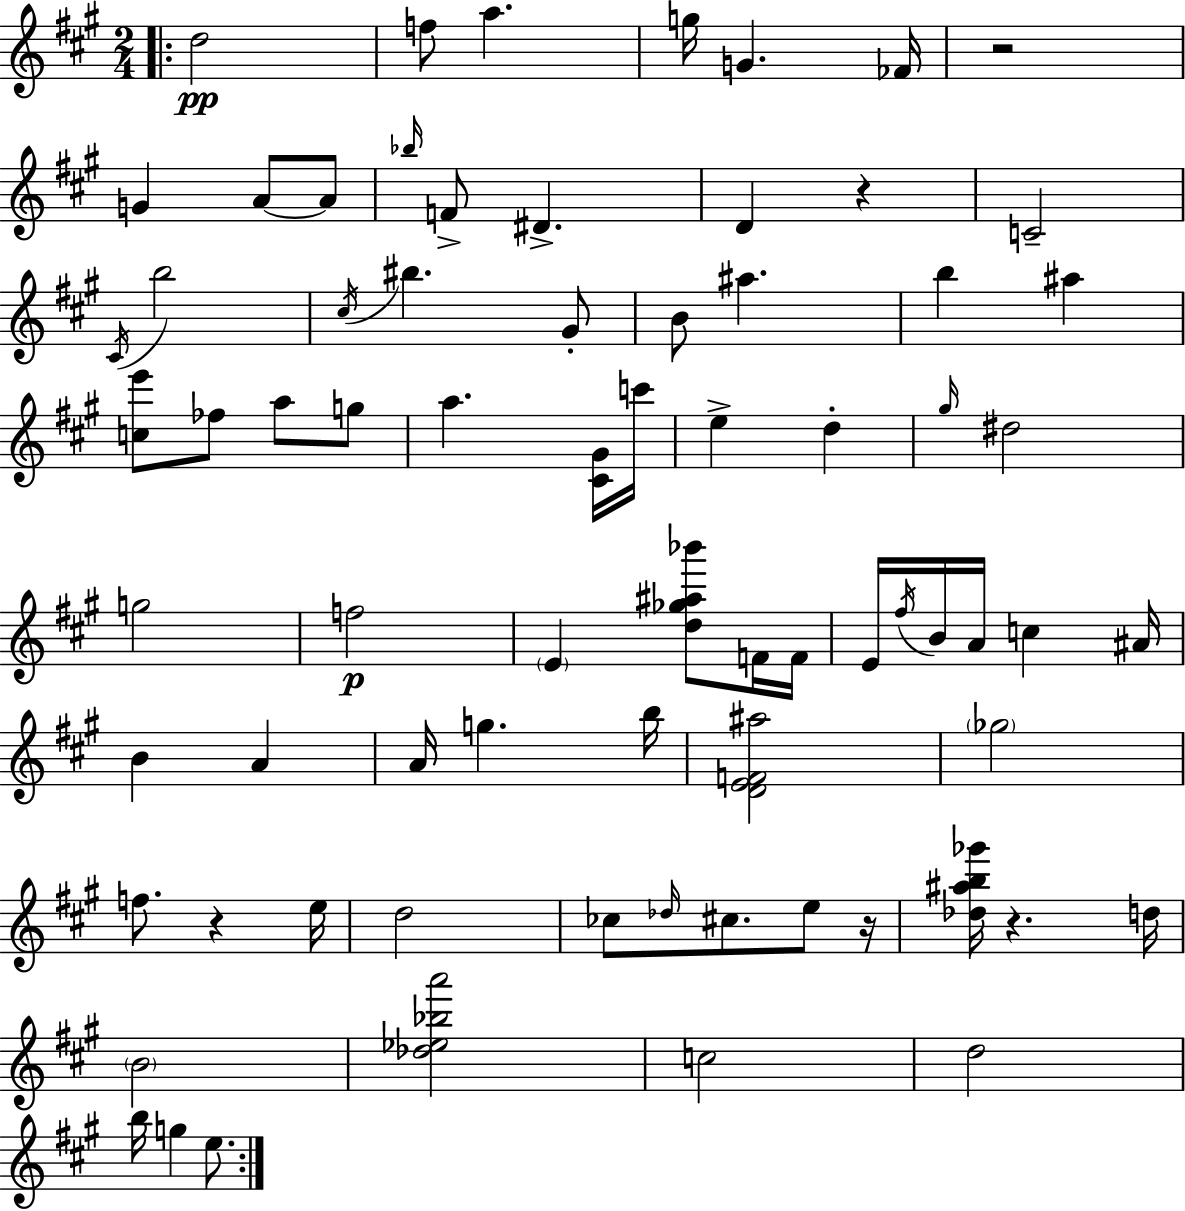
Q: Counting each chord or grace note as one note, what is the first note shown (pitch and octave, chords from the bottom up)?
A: D5